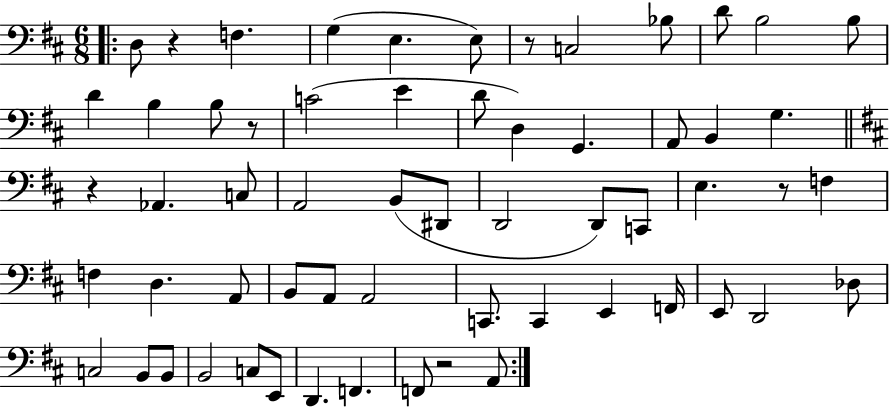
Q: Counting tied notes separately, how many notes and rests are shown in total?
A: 60